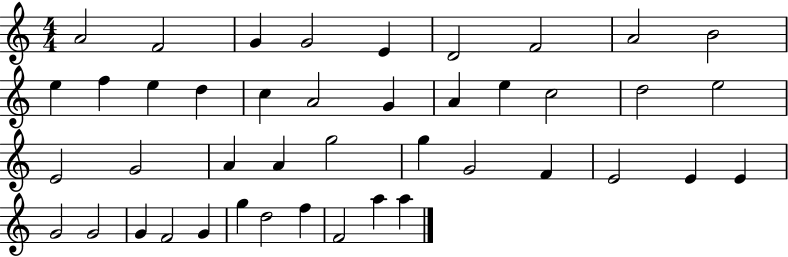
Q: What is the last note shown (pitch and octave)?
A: A5